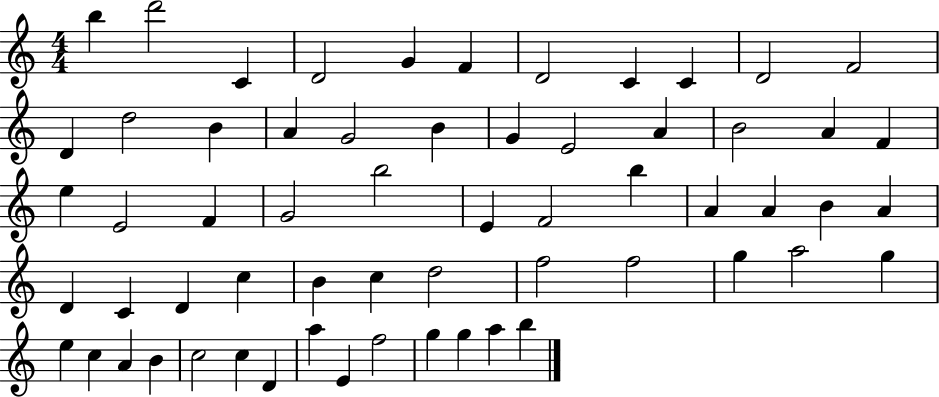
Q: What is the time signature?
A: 4/4